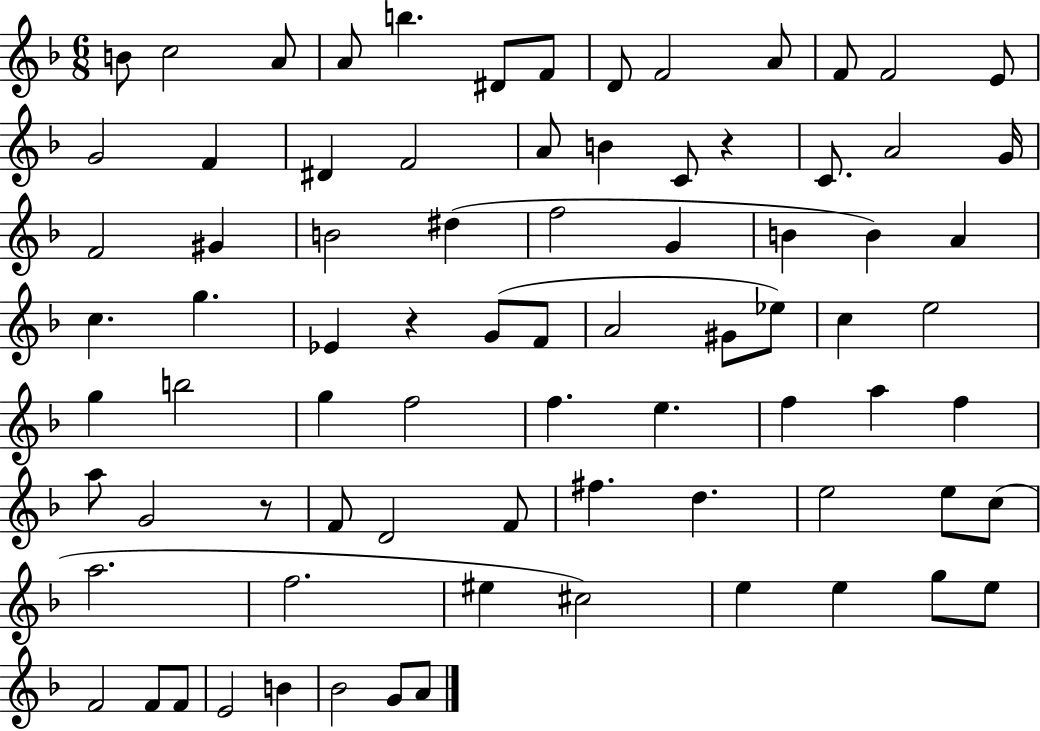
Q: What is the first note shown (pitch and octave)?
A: B4